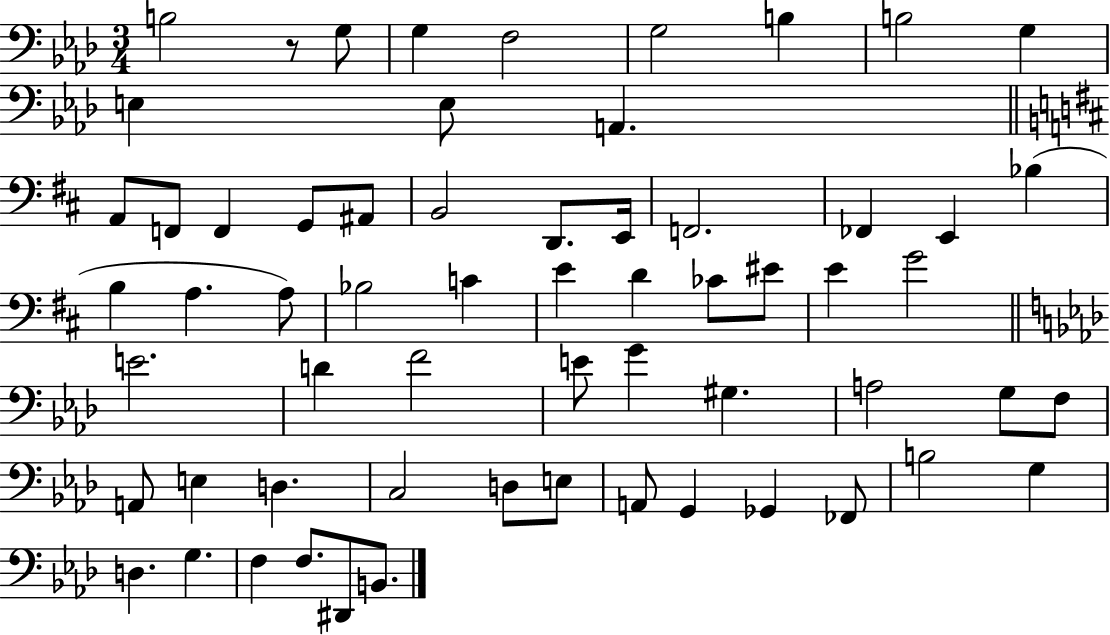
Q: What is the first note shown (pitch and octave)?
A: B3